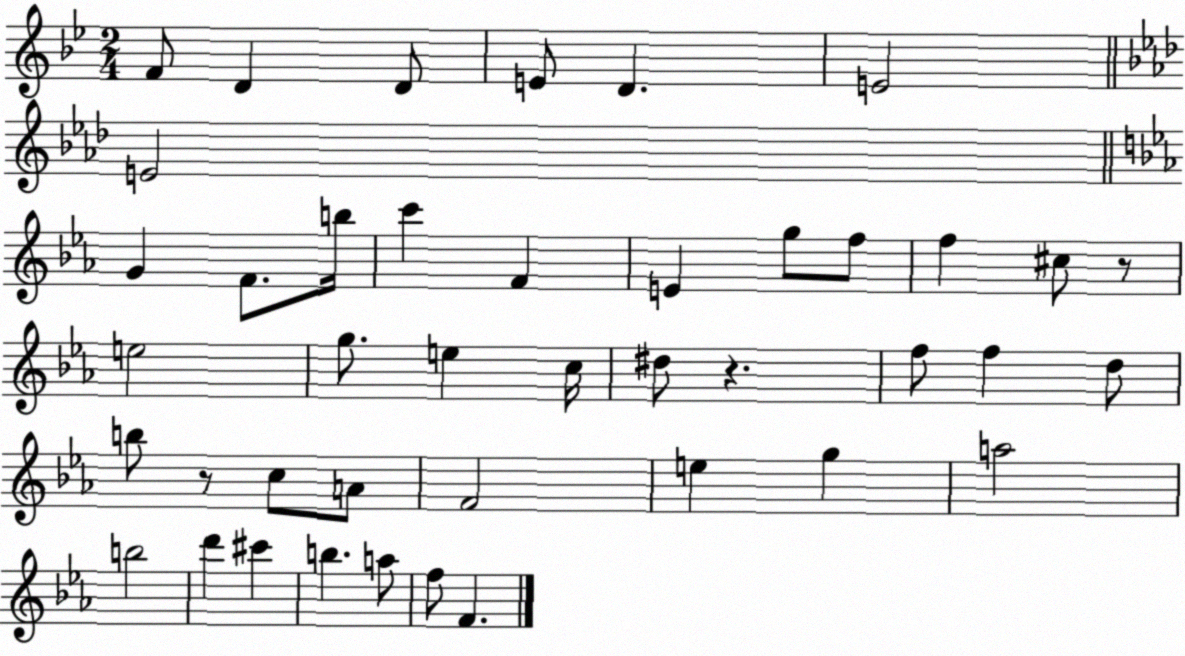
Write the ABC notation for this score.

X:1
T:
M:2/4
L:1/8
K:Bb
F D2 D | =E D3 | =E4 ||
K:Ab
=E4 ||
K:Eb
G2 F3/2 =b/2 | c'2 F2 | =E2 g f | f2 ^c z |
=e4 | g3/2 =e2 c/2 | ^d z3 | f f2 d |
=b z c =A | F4 | =e2 g2 | =a4 |
=b4 | d'2 ^c'2 | =b3 =a | f F3 |]